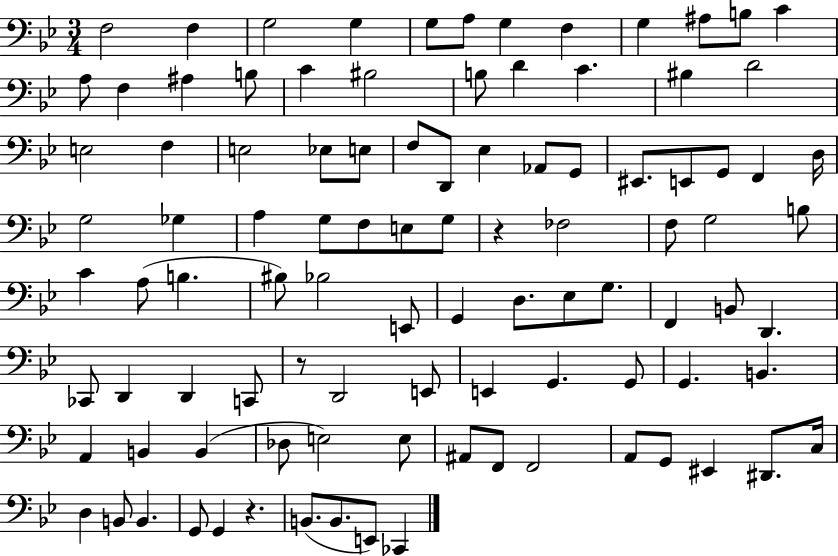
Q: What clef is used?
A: bass